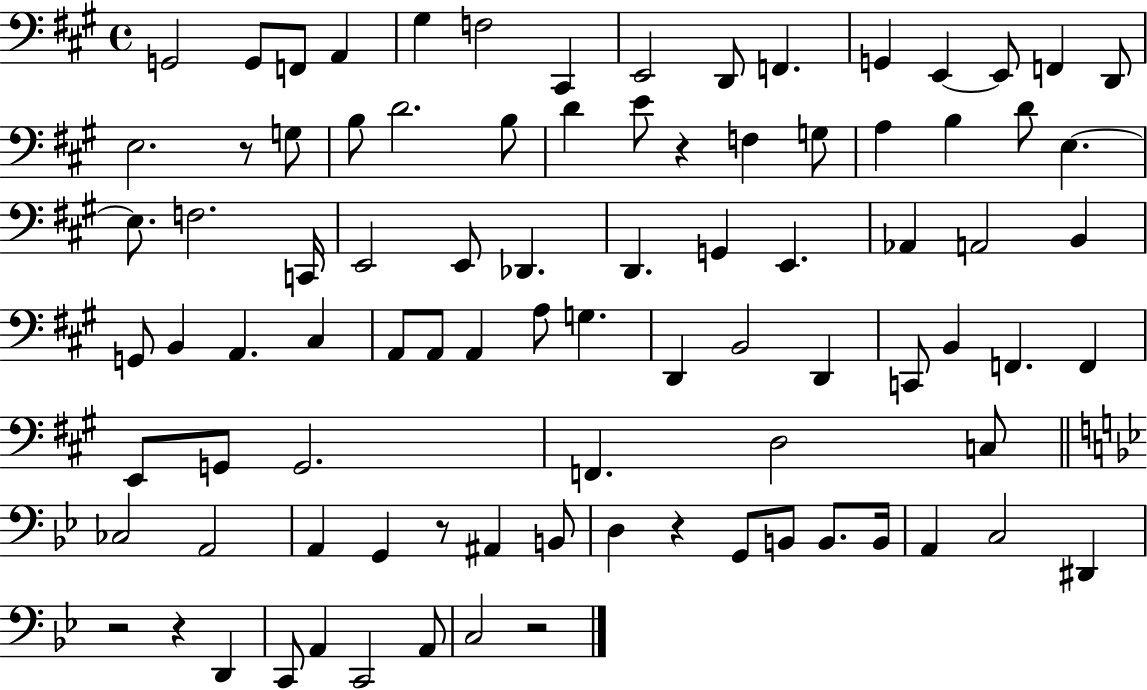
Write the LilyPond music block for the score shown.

{
  \clef bass
  \time 4/4
  \defaultTimeSignature
  \key a \major
  g,2 g,8 f,8 a,4 | gis4 f2 cis,4 | e,2 d,8 f,4. | g,4 e,4~ e,8 f,4 d,8 | \break e2. r8 g8 | b8 d'2. b8 | d'4 e'8 r4 f4 g8 | a4 b4 d'8 e4.~ | \break e8. f2. c,16 | e,2 e,8 des,4. | d,4. g,4 e,4. | aes,4 a,2 b,4 | \break g,8 b,4 a,4. cis4 | a,8 a,8 a,4 a8 g4. | d,4 b,2 d,4 | c,8 b,4 f,4. f,4 | \break e,8 g,8 g,2. | f,4. d2 c8 | \bar "||" \break \key bes \major ces2 a,2 | a,4 g,4 r8 ais,4 b,8 | d4 r4 g,8 b,8 b,8. b,16 | a,4 c2 dis,4 | \break r2 r4 d,4 | c,8 a,4 c,2 a,8 | c2 r2 | \bar "|."
}